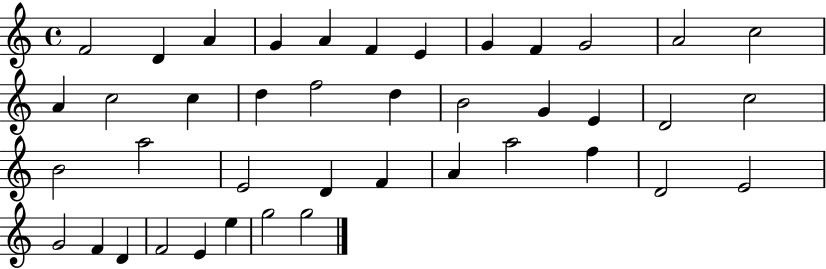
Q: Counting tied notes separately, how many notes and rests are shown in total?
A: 41